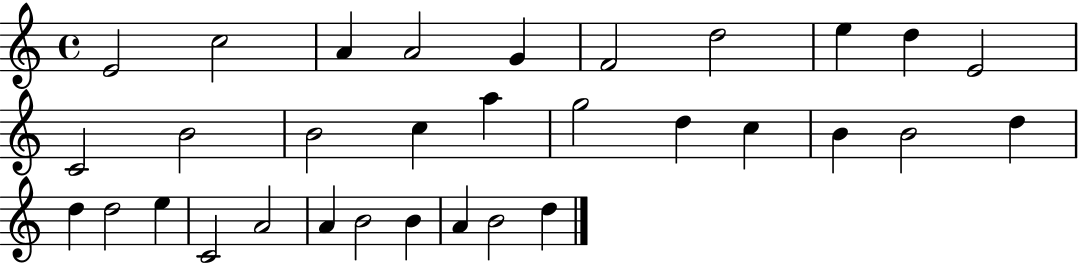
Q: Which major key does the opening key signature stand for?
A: C major